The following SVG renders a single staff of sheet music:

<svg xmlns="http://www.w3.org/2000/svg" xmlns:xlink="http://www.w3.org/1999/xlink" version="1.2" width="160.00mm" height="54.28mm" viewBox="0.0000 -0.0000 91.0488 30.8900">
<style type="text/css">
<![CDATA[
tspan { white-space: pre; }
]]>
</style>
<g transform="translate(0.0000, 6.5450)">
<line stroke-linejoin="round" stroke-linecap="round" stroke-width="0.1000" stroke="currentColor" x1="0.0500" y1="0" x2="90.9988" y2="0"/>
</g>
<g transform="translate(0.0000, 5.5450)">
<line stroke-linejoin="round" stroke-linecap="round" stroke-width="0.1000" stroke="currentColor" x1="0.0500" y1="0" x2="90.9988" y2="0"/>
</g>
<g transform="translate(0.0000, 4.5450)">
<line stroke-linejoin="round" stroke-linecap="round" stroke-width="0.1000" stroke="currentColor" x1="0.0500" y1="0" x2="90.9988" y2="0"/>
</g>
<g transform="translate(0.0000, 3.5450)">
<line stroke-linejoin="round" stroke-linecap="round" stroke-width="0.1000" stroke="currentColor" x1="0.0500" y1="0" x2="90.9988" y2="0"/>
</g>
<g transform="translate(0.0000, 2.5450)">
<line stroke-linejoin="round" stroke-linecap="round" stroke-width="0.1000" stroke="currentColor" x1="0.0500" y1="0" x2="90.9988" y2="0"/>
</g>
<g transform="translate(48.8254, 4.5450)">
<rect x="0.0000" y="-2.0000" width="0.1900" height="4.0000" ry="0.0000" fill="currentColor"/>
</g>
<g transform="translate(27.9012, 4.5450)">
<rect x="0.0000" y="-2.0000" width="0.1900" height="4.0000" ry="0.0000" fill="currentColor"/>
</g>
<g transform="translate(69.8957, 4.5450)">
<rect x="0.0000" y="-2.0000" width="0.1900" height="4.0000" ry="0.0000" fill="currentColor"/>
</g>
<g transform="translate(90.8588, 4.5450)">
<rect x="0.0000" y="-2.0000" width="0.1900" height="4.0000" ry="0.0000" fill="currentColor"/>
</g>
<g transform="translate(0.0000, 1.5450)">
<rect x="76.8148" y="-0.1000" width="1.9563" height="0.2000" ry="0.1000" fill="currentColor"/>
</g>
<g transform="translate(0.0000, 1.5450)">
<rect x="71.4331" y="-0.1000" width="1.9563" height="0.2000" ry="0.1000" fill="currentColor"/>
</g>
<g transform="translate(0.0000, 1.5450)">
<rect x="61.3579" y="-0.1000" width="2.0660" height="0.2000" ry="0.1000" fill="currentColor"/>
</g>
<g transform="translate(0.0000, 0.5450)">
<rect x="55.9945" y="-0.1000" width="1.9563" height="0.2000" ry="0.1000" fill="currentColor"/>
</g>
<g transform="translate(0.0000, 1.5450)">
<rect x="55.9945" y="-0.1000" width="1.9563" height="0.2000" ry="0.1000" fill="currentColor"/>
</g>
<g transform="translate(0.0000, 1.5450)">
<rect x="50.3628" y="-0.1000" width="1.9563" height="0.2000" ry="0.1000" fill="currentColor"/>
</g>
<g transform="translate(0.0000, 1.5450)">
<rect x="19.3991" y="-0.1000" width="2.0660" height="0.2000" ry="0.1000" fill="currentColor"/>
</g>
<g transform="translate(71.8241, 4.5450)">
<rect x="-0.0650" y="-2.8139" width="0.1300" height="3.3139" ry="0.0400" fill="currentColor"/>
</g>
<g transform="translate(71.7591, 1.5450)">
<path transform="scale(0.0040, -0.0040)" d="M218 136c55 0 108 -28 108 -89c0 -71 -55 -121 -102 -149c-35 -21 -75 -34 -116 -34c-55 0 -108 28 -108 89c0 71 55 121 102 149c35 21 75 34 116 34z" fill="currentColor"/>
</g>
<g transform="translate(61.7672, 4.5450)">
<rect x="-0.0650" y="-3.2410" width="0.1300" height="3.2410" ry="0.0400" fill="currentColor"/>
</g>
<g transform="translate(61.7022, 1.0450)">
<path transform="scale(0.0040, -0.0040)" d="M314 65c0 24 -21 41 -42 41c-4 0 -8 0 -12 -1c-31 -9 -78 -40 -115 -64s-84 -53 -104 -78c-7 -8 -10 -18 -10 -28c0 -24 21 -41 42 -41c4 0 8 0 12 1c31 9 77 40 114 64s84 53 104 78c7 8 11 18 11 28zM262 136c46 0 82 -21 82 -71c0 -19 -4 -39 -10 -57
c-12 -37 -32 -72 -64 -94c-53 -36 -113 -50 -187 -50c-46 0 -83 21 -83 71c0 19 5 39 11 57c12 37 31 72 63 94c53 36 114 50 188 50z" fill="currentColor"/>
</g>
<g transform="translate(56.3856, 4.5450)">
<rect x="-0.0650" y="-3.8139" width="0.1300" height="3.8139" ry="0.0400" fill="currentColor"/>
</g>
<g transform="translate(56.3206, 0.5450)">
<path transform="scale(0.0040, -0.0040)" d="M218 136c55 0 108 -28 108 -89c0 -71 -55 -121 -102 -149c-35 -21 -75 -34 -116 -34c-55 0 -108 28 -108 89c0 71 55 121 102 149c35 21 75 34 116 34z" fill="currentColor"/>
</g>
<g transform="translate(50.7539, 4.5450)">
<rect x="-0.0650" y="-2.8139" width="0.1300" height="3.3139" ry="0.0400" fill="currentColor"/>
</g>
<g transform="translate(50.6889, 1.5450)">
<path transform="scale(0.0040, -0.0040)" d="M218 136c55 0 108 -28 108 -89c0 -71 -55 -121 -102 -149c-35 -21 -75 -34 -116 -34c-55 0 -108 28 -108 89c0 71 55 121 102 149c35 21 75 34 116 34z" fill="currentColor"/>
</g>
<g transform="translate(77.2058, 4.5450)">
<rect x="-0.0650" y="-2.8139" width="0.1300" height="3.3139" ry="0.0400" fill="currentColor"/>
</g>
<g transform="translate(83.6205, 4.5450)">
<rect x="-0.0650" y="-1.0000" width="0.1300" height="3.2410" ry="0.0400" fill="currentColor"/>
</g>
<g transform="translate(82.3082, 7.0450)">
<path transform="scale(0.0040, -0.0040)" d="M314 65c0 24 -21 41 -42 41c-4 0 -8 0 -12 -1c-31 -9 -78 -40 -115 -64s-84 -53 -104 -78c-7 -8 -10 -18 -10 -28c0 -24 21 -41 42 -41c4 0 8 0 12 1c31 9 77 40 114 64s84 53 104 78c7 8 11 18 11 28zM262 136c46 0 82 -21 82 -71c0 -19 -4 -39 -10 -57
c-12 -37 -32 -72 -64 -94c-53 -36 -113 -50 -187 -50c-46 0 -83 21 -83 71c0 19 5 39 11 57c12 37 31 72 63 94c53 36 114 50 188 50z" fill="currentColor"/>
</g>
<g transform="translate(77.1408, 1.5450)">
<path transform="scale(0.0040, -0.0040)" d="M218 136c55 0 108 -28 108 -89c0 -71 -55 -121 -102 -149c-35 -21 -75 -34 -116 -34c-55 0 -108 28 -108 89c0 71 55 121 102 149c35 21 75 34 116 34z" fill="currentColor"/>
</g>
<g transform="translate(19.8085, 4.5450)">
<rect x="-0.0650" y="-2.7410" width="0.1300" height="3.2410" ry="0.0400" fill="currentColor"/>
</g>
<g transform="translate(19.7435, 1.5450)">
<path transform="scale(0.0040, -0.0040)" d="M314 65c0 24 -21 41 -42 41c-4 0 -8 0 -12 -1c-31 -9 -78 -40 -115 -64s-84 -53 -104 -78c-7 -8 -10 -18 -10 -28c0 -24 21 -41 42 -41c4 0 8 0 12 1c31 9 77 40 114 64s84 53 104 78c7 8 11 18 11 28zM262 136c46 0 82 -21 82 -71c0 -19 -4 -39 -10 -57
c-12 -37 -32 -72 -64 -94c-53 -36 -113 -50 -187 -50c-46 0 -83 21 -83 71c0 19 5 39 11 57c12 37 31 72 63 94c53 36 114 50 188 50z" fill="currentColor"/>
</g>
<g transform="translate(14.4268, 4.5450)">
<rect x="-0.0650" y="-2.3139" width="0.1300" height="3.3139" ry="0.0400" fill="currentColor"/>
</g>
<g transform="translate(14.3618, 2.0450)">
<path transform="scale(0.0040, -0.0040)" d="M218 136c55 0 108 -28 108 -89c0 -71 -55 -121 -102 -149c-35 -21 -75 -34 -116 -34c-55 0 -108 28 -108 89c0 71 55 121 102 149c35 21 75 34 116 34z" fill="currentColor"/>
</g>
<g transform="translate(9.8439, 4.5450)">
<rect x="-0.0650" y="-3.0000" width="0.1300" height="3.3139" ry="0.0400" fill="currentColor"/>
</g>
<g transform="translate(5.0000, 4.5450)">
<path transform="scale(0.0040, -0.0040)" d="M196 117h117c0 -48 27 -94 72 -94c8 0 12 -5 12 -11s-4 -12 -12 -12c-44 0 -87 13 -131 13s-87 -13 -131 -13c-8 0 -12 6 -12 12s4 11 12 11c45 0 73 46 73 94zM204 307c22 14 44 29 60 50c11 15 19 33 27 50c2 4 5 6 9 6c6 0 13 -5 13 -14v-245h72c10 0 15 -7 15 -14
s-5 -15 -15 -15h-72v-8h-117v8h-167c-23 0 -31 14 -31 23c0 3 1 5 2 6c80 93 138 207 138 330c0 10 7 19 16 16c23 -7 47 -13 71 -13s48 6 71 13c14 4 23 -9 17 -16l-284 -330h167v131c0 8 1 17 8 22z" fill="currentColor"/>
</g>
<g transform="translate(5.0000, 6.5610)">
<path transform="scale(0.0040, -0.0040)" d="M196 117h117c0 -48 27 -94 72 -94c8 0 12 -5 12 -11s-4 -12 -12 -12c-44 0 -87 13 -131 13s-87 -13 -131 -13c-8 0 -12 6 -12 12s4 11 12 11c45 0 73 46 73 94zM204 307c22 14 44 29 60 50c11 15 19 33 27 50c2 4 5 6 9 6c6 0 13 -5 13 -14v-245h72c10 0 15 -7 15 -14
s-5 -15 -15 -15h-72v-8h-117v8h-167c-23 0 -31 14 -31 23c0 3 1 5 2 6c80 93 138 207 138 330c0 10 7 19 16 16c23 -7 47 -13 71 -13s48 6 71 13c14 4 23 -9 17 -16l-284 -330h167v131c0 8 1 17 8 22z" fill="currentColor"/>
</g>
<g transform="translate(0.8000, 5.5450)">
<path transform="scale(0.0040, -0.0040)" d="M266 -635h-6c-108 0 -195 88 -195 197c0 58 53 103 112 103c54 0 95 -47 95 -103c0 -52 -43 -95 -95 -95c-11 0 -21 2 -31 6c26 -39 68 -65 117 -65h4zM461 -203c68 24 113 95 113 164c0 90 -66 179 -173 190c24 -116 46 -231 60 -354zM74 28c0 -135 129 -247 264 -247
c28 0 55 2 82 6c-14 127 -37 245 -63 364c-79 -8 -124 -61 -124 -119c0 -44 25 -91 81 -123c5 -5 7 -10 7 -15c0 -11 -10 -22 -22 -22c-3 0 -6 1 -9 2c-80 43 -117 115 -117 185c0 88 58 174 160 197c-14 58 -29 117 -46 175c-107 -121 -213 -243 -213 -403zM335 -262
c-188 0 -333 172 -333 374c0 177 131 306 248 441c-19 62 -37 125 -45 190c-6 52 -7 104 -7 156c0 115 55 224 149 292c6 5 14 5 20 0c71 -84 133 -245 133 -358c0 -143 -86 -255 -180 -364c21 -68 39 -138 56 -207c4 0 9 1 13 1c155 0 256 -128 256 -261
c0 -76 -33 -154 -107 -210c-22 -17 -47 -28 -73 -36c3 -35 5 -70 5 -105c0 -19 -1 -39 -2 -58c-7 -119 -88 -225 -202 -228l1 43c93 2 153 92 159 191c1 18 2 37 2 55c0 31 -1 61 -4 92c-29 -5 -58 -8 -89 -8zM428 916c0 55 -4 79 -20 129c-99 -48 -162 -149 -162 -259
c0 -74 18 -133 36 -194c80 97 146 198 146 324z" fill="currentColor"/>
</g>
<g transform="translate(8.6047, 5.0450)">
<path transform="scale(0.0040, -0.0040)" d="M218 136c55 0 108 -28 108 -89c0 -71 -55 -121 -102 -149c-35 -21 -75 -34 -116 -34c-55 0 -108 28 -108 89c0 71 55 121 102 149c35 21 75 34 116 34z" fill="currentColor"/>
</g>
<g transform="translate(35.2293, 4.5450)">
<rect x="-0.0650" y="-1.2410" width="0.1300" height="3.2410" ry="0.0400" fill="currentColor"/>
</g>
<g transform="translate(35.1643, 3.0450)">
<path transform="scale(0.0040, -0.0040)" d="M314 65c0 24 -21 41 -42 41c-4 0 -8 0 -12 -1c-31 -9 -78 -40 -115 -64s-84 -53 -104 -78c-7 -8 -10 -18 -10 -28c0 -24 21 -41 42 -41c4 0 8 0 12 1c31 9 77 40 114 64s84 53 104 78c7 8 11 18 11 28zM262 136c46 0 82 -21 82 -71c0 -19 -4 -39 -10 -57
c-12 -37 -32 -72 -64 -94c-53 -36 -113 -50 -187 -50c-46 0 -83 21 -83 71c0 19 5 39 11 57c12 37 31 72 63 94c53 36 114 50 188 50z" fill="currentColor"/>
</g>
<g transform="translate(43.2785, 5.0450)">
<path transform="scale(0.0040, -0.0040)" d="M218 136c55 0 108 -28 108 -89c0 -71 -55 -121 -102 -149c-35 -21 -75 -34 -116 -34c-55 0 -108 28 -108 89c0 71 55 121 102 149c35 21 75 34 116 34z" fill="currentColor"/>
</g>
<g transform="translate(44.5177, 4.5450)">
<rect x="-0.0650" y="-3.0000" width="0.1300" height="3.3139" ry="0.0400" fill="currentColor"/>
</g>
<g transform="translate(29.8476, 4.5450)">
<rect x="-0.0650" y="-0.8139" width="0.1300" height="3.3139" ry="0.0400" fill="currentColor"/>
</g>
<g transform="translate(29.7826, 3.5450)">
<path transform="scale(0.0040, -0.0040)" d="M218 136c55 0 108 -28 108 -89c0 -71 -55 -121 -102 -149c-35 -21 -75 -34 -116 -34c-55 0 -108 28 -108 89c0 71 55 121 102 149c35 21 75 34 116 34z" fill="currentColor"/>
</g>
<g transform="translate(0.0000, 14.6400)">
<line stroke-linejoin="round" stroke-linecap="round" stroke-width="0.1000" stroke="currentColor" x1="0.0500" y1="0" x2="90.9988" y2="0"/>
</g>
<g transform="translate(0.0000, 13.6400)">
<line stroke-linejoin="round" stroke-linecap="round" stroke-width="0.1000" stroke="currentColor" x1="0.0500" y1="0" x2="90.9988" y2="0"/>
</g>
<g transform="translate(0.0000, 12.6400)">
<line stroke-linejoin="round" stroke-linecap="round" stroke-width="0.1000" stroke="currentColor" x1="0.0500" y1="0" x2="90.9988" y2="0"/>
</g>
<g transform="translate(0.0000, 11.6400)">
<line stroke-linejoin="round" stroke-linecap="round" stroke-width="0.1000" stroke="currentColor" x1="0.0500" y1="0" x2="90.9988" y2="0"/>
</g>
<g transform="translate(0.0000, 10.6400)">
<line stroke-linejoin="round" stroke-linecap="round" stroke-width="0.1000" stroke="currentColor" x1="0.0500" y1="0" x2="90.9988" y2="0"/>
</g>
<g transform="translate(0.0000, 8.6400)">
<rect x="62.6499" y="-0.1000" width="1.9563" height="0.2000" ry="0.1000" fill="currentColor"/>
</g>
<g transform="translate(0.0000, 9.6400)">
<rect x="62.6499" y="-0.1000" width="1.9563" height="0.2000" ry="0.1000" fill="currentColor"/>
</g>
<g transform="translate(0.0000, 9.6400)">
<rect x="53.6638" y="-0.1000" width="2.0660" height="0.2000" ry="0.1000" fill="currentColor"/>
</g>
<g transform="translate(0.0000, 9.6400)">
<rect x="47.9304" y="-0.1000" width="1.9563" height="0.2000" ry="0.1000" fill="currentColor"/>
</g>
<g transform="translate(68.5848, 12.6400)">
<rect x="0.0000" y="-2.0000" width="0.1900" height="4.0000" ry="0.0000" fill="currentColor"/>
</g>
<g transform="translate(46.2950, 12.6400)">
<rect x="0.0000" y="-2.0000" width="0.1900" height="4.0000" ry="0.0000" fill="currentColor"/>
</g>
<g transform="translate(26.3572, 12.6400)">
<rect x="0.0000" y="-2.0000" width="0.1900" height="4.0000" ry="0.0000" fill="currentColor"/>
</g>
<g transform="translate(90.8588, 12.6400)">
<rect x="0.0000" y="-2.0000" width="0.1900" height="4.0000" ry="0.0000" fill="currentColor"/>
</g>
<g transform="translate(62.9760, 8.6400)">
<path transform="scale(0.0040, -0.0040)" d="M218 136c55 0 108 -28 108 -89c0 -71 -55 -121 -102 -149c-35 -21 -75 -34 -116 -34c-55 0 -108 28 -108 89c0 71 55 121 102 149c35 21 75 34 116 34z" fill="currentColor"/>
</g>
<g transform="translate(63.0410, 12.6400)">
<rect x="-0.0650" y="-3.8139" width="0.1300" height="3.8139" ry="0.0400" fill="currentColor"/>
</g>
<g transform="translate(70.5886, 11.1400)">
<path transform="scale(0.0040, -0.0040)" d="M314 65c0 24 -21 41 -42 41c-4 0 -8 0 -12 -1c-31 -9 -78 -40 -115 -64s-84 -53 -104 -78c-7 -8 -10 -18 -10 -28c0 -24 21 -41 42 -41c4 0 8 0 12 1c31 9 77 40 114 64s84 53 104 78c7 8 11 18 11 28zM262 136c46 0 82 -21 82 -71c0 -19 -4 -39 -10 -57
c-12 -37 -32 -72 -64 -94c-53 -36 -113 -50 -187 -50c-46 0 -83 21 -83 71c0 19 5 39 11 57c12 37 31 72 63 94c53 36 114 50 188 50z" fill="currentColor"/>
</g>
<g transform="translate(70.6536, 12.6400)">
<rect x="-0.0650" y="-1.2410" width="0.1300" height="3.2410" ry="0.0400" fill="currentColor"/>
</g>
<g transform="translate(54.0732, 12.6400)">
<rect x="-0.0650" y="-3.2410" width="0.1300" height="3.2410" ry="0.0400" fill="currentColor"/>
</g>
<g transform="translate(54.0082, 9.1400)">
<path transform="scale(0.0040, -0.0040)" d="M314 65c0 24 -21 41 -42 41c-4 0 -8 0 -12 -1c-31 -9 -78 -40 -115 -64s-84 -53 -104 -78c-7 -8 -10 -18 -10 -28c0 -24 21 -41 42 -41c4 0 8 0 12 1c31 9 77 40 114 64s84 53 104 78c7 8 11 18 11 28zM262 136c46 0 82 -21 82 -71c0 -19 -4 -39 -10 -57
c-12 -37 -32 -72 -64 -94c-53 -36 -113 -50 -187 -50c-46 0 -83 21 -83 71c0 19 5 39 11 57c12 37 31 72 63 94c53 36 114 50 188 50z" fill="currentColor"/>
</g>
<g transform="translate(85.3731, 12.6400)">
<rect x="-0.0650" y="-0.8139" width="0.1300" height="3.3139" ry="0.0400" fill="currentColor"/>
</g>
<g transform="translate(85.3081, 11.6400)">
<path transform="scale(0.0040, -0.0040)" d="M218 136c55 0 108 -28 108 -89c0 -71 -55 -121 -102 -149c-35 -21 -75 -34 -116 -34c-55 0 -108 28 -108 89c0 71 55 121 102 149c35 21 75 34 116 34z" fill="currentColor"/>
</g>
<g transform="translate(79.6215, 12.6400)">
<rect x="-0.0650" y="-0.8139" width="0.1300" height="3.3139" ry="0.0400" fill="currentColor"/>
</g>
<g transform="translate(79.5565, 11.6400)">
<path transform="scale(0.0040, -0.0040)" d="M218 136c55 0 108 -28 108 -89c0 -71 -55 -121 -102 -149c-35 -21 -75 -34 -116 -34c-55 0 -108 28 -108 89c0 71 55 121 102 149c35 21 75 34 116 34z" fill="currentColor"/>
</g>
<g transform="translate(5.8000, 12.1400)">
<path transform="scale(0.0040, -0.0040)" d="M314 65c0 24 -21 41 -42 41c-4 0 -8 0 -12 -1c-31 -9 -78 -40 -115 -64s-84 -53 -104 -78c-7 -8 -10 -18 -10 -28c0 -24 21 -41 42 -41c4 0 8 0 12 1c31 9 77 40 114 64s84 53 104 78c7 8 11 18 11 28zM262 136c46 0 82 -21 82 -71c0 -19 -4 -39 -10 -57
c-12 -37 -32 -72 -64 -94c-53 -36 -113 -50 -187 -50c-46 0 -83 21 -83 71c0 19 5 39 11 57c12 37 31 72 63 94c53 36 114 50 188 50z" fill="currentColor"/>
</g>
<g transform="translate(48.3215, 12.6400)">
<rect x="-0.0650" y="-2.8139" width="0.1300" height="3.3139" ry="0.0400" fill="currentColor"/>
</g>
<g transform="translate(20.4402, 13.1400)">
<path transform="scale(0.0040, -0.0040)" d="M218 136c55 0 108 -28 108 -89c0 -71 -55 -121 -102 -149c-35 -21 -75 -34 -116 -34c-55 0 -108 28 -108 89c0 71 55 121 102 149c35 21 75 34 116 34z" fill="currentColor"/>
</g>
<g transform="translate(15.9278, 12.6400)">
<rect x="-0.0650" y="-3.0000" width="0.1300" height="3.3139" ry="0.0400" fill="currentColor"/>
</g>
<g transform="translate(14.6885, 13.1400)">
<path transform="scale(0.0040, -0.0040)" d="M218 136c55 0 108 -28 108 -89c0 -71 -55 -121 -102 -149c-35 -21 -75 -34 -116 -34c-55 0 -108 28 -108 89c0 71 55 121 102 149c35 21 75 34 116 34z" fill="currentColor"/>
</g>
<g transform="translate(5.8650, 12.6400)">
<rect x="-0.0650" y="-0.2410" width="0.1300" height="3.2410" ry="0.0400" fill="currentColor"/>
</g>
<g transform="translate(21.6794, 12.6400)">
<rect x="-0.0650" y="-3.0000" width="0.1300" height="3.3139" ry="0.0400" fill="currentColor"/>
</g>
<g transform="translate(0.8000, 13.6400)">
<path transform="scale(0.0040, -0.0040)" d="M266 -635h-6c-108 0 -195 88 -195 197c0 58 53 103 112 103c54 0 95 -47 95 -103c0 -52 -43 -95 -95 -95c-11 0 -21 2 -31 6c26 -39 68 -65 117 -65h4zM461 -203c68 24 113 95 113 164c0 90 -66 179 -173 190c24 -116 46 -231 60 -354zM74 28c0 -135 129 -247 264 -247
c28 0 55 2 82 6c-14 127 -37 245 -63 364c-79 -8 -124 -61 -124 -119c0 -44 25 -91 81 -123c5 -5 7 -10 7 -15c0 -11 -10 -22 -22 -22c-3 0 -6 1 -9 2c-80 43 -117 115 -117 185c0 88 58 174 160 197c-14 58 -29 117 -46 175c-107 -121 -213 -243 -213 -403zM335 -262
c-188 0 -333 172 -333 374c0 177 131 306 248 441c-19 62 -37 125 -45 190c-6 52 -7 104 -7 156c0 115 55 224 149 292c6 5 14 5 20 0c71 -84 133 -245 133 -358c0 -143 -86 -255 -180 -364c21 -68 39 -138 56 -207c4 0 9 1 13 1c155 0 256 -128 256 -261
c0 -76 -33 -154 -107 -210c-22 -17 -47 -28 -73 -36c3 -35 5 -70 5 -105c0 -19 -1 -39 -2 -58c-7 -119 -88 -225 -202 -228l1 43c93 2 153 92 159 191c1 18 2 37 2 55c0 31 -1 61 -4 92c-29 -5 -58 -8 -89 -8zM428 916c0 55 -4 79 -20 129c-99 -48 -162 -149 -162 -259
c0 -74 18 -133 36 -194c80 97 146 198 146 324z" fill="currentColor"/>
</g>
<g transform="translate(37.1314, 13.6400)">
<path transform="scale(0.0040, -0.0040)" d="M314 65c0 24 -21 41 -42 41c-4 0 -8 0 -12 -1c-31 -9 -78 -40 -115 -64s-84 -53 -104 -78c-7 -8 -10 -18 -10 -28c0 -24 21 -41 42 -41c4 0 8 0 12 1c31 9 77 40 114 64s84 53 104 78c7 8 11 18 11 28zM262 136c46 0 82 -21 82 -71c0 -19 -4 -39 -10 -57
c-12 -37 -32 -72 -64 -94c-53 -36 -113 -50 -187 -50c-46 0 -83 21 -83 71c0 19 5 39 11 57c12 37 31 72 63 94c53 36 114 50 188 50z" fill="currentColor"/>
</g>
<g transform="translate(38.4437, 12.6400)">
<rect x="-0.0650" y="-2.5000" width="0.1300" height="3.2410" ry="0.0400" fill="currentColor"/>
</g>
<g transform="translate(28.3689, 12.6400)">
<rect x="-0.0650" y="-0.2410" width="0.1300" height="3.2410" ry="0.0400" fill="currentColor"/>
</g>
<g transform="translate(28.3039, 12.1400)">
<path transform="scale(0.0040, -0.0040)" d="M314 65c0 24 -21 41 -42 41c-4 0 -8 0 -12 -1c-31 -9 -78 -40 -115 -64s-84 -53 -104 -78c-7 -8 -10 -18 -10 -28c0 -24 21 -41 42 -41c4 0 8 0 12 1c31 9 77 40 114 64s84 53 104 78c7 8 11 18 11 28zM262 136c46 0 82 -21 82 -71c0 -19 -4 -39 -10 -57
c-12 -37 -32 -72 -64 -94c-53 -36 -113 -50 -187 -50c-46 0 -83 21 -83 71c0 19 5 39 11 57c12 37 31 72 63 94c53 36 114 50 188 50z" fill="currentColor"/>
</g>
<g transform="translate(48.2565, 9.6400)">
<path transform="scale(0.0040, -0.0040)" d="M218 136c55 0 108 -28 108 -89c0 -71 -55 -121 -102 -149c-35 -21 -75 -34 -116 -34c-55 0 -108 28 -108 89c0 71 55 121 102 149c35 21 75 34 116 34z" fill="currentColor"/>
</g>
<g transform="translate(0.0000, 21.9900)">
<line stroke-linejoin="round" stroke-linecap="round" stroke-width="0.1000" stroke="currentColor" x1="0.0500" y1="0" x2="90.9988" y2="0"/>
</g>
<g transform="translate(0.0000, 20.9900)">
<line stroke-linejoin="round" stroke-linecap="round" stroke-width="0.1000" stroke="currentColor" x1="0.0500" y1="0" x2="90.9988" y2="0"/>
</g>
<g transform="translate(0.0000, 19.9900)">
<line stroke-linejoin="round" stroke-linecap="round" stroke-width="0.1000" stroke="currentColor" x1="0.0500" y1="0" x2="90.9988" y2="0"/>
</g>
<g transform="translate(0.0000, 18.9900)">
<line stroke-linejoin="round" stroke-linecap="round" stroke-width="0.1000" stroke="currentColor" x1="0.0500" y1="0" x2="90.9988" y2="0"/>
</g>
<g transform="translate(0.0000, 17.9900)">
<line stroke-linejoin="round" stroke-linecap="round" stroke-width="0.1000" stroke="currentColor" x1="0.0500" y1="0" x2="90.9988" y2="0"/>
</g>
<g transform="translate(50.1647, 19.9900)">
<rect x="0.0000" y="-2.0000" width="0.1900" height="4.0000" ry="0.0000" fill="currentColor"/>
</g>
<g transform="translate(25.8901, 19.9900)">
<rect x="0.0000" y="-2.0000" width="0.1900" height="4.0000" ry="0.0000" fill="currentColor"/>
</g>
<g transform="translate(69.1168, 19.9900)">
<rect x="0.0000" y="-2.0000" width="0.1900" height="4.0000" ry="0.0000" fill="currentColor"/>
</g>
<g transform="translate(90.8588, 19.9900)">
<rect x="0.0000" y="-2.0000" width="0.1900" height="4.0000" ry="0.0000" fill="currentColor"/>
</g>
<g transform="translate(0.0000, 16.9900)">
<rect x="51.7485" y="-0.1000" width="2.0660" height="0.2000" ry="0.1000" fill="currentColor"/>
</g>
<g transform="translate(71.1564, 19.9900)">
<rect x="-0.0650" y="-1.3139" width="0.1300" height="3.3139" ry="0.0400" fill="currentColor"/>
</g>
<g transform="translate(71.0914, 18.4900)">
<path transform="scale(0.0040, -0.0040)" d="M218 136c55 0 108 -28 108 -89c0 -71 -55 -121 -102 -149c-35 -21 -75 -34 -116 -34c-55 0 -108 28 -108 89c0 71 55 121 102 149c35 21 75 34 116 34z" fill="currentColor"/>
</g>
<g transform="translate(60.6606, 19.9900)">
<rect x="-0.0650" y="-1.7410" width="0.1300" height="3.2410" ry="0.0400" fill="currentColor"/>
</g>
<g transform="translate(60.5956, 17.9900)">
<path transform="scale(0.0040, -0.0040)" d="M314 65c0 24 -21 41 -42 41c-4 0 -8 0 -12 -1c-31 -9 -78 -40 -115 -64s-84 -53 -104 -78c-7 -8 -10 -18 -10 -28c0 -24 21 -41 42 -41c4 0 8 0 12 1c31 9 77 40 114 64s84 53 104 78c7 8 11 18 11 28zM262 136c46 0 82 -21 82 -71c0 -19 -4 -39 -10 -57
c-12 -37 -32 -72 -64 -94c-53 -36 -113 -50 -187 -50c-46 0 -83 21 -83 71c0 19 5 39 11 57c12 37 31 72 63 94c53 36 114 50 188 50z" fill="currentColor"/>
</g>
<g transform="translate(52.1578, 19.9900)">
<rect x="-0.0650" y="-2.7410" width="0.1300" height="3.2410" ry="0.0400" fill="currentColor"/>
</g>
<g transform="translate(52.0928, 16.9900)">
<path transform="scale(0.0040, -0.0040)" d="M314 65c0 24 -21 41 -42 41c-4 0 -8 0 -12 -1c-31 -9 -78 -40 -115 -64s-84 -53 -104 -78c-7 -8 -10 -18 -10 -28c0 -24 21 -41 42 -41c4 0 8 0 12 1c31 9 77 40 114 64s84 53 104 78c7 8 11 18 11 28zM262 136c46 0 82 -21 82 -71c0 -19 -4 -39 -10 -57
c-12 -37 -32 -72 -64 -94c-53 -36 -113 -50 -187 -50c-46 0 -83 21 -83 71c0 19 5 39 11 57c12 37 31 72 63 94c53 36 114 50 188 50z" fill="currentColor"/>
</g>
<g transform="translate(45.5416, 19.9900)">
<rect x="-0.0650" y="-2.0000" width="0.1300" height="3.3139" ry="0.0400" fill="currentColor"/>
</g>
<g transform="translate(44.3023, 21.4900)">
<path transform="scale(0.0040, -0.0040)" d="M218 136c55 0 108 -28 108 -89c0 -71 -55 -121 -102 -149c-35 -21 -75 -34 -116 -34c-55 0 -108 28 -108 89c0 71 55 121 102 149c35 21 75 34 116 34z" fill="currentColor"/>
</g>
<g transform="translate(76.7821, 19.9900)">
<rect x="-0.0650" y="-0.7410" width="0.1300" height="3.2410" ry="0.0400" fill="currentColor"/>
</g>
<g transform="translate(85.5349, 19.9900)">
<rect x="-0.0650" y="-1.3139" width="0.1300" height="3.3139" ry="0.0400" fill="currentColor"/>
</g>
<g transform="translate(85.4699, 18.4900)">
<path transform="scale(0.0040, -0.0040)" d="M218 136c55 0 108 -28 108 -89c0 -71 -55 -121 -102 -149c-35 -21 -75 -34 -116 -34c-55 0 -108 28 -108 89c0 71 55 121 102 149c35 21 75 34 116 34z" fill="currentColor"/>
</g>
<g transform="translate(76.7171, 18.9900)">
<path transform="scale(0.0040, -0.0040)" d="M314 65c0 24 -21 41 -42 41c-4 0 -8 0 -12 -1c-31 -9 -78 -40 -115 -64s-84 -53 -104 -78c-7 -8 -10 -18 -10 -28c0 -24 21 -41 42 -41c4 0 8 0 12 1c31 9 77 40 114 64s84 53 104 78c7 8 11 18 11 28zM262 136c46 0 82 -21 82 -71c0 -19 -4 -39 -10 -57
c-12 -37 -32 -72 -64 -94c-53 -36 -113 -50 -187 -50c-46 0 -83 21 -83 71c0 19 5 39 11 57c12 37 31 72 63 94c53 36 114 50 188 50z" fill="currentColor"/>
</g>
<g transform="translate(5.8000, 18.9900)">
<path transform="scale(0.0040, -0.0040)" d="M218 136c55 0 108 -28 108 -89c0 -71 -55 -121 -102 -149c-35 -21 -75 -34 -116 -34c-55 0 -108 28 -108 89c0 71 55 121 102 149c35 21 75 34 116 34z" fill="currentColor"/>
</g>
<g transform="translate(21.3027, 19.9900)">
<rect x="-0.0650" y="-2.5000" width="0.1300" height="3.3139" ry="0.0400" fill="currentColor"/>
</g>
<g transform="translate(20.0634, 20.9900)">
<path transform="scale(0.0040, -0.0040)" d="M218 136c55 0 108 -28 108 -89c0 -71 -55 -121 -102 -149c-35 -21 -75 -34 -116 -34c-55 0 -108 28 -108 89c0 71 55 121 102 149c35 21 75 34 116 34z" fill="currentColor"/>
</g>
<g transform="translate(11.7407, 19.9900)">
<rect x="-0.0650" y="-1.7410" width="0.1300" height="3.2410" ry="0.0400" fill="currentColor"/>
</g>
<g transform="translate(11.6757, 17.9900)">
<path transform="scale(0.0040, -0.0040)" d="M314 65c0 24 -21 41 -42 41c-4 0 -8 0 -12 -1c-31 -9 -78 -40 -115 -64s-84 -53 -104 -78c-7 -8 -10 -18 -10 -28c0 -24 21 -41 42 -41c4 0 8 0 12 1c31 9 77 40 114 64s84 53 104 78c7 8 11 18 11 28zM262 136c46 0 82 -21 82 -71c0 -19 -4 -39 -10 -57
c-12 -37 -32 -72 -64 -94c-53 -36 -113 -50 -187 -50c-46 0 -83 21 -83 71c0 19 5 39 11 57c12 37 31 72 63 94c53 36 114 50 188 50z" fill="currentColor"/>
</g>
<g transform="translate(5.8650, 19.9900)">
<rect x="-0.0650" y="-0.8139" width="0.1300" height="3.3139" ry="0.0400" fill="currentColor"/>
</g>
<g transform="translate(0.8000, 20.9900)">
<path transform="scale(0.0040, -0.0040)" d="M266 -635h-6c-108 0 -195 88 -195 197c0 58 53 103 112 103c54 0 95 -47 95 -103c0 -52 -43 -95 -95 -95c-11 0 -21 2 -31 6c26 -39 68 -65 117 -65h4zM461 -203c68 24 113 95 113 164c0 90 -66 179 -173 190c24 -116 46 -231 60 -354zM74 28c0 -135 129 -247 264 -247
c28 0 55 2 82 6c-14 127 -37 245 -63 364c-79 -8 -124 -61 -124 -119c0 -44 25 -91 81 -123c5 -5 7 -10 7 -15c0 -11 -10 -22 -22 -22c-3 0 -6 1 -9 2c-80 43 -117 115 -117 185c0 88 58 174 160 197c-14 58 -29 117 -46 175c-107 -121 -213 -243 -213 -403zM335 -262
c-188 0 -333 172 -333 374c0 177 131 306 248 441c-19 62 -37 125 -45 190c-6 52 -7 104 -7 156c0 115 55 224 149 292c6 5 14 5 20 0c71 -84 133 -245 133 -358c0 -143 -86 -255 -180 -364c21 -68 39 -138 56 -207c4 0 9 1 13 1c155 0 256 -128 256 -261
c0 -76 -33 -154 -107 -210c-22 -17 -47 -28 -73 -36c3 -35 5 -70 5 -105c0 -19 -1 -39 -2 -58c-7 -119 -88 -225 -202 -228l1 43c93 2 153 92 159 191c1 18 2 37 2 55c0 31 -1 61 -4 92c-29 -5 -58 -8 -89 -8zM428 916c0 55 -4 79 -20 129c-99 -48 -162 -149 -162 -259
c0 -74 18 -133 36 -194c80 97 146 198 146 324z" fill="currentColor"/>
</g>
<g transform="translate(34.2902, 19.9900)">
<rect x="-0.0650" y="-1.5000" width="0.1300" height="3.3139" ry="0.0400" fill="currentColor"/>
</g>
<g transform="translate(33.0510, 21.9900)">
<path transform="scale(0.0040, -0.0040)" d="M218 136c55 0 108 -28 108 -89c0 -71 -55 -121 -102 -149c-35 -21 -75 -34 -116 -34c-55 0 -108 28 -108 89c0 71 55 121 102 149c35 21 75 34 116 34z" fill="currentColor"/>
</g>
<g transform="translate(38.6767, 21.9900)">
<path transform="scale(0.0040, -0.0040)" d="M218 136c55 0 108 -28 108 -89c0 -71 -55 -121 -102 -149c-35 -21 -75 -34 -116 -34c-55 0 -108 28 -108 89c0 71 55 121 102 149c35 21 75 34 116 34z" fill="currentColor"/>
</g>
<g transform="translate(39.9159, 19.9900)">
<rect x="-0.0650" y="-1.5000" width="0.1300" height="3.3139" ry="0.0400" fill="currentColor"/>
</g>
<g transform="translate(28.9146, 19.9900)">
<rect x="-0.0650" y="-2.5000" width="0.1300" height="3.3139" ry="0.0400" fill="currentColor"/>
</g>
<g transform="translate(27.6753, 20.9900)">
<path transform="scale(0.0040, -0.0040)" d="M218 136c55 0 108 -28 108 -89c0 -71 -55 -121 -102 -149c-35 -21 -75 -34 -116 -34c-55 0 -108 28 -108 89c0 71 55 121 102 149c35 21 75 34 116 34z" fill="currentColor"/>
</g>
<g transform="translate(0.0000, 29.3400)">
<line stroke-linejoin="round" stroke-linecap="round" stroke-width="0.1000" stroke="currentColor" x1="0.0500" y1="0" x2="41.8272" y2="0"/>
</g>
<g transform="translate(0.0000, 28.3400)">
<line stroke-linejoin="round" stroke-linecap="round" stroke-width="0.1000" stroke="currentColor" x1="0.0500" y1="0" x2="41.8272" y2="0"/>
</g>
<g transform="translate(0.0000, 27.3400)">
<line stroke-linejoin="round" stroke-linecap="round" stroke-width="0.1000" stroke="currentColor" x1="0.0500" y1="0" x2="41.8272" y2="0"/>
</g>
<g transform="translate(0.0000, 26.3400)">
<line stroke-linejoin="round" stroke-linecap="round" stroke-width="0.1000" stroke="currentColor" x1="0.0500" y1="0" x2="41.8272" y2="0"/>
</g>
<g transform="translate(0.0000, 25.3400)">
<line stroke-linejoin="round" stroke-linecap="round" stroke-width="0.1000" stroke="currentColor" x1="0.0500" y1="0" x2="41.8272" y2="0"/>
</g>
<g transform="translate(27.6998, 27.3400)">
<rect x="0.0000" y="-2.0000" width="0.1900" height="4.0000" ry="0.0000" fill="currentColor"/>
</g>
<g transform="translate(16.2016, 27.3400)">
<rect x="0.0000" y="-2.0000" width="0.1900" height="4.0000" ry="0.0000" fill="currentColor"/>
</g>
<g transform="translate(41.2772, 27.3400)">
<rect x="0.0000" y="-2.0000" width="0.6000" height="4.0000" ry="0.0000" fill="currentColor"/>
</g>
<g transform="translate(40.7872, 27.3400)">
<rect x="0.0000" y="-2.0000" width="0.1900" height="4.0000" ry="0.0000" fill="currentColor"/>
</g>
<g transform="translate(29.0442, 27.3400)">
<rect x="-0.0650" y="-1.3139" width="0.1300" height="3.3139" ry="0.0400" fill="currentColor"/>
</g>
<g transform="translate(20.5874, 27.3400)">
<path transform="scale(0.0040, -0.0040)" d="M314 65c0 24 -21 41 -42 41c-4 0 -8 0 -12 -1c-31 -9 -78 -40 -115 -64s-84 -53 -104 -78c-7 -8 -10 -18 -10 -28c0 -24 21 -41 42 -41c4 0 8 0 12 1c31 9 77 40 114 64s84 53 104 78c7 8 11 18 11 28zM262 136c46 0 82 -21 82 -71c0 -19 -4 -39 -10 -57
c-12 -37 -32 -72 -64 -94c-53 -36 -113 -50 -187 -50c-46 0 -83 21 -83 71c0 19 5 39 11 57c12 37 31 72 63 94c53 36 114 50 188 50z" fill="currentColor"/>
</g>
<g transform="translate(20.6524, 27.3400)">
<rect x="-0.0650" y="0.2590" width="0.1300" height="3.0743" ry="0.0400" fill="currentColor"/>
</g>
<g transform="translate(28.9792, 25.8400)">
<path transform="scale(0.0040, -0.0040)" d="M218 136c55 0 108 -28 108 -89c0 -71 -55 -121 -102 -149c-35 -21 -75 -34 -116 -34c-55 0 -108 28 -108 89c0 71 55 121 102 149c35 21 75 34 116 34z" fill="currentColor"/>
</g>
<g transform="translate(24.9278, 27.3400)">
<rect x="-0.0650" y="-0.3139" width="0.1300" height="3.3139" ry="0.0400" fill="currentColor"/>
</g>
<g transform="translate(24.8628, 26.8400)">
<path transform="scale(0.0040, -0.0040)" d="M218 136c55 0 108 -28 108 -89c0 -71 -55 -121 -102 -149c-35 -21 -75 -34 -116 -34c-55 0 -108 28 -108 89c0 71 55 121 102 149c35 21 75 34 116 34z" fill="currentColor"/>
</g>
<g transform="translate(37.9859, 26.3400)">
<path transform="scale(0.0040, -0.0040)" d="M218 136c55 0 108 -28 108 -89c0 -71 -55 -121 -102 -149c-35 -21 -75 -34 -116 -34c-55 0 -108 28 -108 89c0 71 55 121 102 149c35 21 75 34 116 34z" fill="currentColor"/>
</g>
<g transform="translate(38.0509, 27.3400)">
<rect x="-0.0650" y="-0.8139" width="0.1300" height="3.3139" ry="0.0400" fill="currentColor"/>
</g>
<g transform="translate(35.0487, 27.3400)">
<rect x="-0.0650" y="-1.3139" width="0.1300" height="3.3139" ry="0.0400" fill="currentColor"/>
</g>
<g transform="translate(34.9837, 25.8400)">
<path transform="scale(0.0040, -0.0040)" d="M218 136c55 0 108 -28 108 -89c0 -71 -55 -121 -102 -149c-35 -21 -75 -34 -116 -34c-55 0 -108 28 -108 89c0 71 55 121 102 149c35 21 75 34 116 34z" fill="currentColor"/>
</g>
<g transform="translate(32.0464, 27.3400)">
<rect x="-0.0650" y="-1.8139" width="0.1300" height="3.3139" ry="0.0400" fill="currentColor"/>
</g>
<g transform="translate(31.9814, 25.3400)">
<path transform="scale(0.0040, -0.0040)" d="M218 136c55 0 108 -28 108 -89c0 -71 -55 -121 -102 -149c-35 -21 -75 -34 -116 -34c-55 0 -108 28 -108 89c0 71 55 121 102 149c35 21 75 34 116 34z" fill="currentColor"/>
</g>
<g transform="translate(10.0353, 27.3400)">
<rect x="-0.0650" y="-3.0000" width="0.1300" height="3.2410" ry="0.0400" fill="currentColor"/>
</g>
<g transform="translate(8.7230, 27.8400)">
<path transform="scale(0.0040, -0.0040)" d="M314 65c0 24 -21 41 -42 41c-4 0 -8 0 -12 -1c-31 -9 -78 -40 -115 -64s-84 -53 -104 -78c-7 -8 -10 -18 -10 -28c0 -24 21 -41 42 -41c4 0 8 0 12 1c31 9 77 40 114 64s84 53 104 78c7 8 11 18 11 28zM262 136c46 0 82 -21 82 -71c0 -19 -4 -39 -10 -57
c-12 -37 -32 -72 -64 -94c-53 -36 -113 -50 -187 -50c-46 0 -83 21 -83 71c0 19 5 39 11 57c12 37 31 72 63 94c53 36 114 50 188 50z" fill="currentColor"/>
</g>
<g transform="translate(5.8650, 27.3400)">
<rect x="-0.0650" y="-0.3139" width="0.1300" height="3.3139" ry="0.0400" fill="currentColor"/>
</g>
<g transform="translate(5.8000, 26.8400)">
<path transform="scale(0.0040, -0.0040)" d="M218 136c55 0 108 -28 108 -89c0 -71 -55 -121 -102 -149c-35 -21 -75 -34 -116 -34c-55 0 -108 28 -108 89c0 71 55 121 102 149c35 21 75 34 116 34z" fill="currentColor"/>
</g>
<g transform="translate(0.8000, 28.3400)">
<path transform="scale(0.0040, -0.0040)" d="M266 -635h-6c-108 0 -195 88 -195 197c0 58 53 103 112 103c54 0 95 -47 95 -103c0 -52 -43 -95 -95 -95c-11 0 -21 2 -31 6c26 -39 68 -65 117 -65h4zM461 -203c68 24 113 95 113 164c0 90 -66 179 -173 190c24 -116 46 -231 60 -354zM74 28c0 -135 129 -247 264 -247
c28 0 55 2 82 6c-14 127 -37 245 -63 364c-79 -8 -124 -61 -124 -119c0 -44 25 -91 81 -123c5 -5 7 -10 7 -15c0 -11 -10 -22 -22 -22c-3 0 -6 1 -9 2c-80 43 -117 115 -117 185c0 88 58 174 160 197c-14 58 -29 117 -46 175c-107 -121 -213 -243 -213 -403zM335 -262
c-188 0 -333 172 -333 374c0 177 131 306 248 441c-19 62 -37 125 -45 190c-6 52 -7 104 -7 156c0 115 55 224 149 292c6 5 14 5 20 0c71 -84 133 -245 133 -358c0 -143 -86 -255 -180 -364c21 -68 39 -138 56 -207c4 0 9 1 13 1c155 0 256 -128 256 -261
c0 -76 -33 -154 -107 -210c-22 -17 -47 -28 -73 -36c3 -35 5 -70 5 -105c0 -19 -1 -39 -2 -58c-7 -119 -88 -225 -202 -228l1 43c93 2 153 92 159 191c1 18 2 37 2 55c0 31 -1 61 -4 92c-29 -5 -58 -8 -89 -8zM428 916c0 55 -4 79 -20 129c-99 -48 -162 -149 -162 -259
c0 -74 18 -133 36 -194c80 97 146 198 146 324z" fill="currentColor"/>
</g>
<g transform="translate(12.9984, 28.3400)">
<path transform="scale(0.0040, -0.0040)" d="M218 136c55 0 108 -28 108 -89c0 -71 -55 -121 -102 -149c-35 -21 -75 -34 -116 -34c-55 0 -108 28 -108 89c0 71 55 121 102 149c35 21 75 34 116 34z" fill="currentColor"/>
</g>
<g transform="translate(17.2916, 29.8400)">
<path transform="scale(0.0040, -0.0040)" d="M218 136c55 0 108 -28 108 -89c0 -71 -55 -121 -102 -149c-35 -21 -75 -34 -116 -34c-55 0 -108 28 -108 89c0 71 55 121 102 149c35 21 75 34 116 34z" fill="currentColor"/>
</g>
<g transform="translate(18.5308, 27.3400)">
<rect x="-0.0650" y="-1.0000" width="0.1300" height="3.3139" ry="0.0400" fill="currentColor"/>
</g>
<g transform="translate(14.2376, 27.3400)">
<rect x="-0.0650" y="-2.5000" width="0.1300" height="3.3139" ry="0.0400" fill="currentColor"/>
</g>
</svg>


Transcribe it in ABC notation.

X:1
T:
M:4/4
L:1/8
K:C
A2 g2 a4 | d2 e4 A2 | a2 c'2 b4 | a2 a2 D4 |
c4 A2 A2 | c4 G4 | a2 b4 c'2 | e4 d2 d2 |
d2 f4 G2 | G2 E2 E2 F2 | a4 f4 | e2 d4 e2 |
c2 A4 G2 | D2 B4 c2 | e2 f2 e2 d2 |]